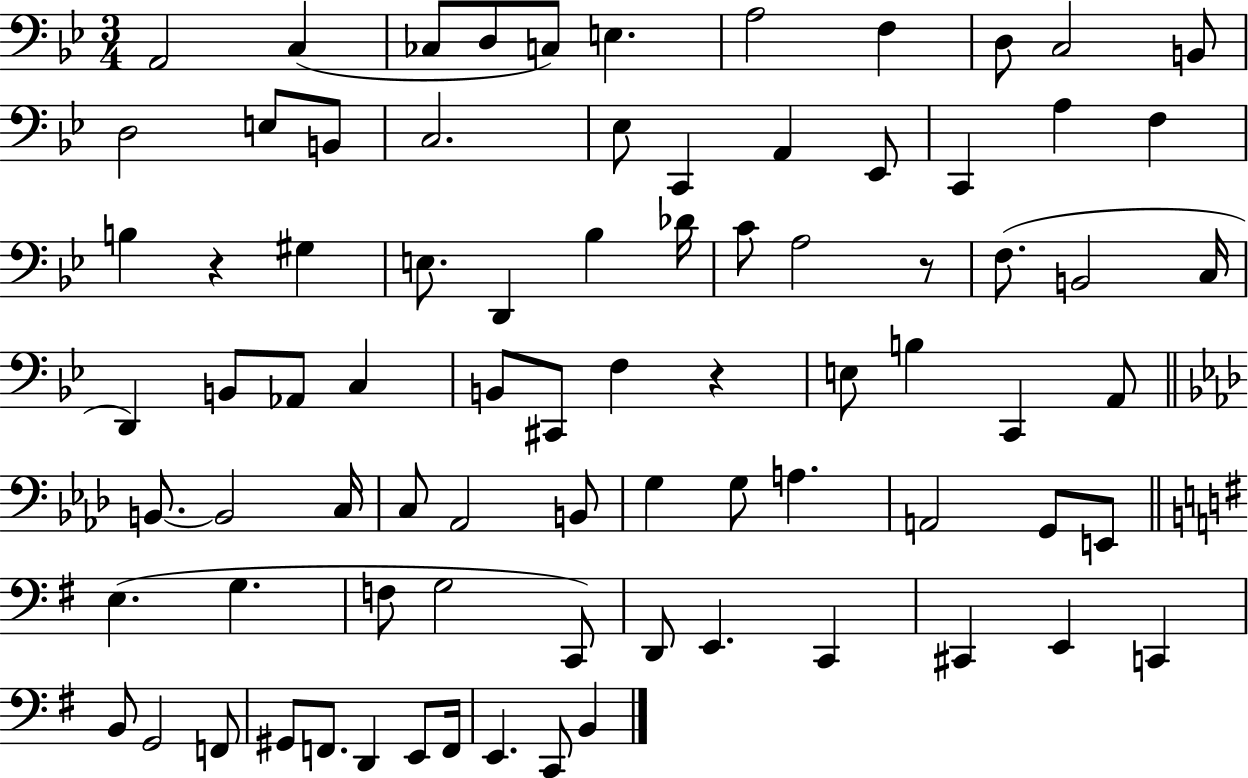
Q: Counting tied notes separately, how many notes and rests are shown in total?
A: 81